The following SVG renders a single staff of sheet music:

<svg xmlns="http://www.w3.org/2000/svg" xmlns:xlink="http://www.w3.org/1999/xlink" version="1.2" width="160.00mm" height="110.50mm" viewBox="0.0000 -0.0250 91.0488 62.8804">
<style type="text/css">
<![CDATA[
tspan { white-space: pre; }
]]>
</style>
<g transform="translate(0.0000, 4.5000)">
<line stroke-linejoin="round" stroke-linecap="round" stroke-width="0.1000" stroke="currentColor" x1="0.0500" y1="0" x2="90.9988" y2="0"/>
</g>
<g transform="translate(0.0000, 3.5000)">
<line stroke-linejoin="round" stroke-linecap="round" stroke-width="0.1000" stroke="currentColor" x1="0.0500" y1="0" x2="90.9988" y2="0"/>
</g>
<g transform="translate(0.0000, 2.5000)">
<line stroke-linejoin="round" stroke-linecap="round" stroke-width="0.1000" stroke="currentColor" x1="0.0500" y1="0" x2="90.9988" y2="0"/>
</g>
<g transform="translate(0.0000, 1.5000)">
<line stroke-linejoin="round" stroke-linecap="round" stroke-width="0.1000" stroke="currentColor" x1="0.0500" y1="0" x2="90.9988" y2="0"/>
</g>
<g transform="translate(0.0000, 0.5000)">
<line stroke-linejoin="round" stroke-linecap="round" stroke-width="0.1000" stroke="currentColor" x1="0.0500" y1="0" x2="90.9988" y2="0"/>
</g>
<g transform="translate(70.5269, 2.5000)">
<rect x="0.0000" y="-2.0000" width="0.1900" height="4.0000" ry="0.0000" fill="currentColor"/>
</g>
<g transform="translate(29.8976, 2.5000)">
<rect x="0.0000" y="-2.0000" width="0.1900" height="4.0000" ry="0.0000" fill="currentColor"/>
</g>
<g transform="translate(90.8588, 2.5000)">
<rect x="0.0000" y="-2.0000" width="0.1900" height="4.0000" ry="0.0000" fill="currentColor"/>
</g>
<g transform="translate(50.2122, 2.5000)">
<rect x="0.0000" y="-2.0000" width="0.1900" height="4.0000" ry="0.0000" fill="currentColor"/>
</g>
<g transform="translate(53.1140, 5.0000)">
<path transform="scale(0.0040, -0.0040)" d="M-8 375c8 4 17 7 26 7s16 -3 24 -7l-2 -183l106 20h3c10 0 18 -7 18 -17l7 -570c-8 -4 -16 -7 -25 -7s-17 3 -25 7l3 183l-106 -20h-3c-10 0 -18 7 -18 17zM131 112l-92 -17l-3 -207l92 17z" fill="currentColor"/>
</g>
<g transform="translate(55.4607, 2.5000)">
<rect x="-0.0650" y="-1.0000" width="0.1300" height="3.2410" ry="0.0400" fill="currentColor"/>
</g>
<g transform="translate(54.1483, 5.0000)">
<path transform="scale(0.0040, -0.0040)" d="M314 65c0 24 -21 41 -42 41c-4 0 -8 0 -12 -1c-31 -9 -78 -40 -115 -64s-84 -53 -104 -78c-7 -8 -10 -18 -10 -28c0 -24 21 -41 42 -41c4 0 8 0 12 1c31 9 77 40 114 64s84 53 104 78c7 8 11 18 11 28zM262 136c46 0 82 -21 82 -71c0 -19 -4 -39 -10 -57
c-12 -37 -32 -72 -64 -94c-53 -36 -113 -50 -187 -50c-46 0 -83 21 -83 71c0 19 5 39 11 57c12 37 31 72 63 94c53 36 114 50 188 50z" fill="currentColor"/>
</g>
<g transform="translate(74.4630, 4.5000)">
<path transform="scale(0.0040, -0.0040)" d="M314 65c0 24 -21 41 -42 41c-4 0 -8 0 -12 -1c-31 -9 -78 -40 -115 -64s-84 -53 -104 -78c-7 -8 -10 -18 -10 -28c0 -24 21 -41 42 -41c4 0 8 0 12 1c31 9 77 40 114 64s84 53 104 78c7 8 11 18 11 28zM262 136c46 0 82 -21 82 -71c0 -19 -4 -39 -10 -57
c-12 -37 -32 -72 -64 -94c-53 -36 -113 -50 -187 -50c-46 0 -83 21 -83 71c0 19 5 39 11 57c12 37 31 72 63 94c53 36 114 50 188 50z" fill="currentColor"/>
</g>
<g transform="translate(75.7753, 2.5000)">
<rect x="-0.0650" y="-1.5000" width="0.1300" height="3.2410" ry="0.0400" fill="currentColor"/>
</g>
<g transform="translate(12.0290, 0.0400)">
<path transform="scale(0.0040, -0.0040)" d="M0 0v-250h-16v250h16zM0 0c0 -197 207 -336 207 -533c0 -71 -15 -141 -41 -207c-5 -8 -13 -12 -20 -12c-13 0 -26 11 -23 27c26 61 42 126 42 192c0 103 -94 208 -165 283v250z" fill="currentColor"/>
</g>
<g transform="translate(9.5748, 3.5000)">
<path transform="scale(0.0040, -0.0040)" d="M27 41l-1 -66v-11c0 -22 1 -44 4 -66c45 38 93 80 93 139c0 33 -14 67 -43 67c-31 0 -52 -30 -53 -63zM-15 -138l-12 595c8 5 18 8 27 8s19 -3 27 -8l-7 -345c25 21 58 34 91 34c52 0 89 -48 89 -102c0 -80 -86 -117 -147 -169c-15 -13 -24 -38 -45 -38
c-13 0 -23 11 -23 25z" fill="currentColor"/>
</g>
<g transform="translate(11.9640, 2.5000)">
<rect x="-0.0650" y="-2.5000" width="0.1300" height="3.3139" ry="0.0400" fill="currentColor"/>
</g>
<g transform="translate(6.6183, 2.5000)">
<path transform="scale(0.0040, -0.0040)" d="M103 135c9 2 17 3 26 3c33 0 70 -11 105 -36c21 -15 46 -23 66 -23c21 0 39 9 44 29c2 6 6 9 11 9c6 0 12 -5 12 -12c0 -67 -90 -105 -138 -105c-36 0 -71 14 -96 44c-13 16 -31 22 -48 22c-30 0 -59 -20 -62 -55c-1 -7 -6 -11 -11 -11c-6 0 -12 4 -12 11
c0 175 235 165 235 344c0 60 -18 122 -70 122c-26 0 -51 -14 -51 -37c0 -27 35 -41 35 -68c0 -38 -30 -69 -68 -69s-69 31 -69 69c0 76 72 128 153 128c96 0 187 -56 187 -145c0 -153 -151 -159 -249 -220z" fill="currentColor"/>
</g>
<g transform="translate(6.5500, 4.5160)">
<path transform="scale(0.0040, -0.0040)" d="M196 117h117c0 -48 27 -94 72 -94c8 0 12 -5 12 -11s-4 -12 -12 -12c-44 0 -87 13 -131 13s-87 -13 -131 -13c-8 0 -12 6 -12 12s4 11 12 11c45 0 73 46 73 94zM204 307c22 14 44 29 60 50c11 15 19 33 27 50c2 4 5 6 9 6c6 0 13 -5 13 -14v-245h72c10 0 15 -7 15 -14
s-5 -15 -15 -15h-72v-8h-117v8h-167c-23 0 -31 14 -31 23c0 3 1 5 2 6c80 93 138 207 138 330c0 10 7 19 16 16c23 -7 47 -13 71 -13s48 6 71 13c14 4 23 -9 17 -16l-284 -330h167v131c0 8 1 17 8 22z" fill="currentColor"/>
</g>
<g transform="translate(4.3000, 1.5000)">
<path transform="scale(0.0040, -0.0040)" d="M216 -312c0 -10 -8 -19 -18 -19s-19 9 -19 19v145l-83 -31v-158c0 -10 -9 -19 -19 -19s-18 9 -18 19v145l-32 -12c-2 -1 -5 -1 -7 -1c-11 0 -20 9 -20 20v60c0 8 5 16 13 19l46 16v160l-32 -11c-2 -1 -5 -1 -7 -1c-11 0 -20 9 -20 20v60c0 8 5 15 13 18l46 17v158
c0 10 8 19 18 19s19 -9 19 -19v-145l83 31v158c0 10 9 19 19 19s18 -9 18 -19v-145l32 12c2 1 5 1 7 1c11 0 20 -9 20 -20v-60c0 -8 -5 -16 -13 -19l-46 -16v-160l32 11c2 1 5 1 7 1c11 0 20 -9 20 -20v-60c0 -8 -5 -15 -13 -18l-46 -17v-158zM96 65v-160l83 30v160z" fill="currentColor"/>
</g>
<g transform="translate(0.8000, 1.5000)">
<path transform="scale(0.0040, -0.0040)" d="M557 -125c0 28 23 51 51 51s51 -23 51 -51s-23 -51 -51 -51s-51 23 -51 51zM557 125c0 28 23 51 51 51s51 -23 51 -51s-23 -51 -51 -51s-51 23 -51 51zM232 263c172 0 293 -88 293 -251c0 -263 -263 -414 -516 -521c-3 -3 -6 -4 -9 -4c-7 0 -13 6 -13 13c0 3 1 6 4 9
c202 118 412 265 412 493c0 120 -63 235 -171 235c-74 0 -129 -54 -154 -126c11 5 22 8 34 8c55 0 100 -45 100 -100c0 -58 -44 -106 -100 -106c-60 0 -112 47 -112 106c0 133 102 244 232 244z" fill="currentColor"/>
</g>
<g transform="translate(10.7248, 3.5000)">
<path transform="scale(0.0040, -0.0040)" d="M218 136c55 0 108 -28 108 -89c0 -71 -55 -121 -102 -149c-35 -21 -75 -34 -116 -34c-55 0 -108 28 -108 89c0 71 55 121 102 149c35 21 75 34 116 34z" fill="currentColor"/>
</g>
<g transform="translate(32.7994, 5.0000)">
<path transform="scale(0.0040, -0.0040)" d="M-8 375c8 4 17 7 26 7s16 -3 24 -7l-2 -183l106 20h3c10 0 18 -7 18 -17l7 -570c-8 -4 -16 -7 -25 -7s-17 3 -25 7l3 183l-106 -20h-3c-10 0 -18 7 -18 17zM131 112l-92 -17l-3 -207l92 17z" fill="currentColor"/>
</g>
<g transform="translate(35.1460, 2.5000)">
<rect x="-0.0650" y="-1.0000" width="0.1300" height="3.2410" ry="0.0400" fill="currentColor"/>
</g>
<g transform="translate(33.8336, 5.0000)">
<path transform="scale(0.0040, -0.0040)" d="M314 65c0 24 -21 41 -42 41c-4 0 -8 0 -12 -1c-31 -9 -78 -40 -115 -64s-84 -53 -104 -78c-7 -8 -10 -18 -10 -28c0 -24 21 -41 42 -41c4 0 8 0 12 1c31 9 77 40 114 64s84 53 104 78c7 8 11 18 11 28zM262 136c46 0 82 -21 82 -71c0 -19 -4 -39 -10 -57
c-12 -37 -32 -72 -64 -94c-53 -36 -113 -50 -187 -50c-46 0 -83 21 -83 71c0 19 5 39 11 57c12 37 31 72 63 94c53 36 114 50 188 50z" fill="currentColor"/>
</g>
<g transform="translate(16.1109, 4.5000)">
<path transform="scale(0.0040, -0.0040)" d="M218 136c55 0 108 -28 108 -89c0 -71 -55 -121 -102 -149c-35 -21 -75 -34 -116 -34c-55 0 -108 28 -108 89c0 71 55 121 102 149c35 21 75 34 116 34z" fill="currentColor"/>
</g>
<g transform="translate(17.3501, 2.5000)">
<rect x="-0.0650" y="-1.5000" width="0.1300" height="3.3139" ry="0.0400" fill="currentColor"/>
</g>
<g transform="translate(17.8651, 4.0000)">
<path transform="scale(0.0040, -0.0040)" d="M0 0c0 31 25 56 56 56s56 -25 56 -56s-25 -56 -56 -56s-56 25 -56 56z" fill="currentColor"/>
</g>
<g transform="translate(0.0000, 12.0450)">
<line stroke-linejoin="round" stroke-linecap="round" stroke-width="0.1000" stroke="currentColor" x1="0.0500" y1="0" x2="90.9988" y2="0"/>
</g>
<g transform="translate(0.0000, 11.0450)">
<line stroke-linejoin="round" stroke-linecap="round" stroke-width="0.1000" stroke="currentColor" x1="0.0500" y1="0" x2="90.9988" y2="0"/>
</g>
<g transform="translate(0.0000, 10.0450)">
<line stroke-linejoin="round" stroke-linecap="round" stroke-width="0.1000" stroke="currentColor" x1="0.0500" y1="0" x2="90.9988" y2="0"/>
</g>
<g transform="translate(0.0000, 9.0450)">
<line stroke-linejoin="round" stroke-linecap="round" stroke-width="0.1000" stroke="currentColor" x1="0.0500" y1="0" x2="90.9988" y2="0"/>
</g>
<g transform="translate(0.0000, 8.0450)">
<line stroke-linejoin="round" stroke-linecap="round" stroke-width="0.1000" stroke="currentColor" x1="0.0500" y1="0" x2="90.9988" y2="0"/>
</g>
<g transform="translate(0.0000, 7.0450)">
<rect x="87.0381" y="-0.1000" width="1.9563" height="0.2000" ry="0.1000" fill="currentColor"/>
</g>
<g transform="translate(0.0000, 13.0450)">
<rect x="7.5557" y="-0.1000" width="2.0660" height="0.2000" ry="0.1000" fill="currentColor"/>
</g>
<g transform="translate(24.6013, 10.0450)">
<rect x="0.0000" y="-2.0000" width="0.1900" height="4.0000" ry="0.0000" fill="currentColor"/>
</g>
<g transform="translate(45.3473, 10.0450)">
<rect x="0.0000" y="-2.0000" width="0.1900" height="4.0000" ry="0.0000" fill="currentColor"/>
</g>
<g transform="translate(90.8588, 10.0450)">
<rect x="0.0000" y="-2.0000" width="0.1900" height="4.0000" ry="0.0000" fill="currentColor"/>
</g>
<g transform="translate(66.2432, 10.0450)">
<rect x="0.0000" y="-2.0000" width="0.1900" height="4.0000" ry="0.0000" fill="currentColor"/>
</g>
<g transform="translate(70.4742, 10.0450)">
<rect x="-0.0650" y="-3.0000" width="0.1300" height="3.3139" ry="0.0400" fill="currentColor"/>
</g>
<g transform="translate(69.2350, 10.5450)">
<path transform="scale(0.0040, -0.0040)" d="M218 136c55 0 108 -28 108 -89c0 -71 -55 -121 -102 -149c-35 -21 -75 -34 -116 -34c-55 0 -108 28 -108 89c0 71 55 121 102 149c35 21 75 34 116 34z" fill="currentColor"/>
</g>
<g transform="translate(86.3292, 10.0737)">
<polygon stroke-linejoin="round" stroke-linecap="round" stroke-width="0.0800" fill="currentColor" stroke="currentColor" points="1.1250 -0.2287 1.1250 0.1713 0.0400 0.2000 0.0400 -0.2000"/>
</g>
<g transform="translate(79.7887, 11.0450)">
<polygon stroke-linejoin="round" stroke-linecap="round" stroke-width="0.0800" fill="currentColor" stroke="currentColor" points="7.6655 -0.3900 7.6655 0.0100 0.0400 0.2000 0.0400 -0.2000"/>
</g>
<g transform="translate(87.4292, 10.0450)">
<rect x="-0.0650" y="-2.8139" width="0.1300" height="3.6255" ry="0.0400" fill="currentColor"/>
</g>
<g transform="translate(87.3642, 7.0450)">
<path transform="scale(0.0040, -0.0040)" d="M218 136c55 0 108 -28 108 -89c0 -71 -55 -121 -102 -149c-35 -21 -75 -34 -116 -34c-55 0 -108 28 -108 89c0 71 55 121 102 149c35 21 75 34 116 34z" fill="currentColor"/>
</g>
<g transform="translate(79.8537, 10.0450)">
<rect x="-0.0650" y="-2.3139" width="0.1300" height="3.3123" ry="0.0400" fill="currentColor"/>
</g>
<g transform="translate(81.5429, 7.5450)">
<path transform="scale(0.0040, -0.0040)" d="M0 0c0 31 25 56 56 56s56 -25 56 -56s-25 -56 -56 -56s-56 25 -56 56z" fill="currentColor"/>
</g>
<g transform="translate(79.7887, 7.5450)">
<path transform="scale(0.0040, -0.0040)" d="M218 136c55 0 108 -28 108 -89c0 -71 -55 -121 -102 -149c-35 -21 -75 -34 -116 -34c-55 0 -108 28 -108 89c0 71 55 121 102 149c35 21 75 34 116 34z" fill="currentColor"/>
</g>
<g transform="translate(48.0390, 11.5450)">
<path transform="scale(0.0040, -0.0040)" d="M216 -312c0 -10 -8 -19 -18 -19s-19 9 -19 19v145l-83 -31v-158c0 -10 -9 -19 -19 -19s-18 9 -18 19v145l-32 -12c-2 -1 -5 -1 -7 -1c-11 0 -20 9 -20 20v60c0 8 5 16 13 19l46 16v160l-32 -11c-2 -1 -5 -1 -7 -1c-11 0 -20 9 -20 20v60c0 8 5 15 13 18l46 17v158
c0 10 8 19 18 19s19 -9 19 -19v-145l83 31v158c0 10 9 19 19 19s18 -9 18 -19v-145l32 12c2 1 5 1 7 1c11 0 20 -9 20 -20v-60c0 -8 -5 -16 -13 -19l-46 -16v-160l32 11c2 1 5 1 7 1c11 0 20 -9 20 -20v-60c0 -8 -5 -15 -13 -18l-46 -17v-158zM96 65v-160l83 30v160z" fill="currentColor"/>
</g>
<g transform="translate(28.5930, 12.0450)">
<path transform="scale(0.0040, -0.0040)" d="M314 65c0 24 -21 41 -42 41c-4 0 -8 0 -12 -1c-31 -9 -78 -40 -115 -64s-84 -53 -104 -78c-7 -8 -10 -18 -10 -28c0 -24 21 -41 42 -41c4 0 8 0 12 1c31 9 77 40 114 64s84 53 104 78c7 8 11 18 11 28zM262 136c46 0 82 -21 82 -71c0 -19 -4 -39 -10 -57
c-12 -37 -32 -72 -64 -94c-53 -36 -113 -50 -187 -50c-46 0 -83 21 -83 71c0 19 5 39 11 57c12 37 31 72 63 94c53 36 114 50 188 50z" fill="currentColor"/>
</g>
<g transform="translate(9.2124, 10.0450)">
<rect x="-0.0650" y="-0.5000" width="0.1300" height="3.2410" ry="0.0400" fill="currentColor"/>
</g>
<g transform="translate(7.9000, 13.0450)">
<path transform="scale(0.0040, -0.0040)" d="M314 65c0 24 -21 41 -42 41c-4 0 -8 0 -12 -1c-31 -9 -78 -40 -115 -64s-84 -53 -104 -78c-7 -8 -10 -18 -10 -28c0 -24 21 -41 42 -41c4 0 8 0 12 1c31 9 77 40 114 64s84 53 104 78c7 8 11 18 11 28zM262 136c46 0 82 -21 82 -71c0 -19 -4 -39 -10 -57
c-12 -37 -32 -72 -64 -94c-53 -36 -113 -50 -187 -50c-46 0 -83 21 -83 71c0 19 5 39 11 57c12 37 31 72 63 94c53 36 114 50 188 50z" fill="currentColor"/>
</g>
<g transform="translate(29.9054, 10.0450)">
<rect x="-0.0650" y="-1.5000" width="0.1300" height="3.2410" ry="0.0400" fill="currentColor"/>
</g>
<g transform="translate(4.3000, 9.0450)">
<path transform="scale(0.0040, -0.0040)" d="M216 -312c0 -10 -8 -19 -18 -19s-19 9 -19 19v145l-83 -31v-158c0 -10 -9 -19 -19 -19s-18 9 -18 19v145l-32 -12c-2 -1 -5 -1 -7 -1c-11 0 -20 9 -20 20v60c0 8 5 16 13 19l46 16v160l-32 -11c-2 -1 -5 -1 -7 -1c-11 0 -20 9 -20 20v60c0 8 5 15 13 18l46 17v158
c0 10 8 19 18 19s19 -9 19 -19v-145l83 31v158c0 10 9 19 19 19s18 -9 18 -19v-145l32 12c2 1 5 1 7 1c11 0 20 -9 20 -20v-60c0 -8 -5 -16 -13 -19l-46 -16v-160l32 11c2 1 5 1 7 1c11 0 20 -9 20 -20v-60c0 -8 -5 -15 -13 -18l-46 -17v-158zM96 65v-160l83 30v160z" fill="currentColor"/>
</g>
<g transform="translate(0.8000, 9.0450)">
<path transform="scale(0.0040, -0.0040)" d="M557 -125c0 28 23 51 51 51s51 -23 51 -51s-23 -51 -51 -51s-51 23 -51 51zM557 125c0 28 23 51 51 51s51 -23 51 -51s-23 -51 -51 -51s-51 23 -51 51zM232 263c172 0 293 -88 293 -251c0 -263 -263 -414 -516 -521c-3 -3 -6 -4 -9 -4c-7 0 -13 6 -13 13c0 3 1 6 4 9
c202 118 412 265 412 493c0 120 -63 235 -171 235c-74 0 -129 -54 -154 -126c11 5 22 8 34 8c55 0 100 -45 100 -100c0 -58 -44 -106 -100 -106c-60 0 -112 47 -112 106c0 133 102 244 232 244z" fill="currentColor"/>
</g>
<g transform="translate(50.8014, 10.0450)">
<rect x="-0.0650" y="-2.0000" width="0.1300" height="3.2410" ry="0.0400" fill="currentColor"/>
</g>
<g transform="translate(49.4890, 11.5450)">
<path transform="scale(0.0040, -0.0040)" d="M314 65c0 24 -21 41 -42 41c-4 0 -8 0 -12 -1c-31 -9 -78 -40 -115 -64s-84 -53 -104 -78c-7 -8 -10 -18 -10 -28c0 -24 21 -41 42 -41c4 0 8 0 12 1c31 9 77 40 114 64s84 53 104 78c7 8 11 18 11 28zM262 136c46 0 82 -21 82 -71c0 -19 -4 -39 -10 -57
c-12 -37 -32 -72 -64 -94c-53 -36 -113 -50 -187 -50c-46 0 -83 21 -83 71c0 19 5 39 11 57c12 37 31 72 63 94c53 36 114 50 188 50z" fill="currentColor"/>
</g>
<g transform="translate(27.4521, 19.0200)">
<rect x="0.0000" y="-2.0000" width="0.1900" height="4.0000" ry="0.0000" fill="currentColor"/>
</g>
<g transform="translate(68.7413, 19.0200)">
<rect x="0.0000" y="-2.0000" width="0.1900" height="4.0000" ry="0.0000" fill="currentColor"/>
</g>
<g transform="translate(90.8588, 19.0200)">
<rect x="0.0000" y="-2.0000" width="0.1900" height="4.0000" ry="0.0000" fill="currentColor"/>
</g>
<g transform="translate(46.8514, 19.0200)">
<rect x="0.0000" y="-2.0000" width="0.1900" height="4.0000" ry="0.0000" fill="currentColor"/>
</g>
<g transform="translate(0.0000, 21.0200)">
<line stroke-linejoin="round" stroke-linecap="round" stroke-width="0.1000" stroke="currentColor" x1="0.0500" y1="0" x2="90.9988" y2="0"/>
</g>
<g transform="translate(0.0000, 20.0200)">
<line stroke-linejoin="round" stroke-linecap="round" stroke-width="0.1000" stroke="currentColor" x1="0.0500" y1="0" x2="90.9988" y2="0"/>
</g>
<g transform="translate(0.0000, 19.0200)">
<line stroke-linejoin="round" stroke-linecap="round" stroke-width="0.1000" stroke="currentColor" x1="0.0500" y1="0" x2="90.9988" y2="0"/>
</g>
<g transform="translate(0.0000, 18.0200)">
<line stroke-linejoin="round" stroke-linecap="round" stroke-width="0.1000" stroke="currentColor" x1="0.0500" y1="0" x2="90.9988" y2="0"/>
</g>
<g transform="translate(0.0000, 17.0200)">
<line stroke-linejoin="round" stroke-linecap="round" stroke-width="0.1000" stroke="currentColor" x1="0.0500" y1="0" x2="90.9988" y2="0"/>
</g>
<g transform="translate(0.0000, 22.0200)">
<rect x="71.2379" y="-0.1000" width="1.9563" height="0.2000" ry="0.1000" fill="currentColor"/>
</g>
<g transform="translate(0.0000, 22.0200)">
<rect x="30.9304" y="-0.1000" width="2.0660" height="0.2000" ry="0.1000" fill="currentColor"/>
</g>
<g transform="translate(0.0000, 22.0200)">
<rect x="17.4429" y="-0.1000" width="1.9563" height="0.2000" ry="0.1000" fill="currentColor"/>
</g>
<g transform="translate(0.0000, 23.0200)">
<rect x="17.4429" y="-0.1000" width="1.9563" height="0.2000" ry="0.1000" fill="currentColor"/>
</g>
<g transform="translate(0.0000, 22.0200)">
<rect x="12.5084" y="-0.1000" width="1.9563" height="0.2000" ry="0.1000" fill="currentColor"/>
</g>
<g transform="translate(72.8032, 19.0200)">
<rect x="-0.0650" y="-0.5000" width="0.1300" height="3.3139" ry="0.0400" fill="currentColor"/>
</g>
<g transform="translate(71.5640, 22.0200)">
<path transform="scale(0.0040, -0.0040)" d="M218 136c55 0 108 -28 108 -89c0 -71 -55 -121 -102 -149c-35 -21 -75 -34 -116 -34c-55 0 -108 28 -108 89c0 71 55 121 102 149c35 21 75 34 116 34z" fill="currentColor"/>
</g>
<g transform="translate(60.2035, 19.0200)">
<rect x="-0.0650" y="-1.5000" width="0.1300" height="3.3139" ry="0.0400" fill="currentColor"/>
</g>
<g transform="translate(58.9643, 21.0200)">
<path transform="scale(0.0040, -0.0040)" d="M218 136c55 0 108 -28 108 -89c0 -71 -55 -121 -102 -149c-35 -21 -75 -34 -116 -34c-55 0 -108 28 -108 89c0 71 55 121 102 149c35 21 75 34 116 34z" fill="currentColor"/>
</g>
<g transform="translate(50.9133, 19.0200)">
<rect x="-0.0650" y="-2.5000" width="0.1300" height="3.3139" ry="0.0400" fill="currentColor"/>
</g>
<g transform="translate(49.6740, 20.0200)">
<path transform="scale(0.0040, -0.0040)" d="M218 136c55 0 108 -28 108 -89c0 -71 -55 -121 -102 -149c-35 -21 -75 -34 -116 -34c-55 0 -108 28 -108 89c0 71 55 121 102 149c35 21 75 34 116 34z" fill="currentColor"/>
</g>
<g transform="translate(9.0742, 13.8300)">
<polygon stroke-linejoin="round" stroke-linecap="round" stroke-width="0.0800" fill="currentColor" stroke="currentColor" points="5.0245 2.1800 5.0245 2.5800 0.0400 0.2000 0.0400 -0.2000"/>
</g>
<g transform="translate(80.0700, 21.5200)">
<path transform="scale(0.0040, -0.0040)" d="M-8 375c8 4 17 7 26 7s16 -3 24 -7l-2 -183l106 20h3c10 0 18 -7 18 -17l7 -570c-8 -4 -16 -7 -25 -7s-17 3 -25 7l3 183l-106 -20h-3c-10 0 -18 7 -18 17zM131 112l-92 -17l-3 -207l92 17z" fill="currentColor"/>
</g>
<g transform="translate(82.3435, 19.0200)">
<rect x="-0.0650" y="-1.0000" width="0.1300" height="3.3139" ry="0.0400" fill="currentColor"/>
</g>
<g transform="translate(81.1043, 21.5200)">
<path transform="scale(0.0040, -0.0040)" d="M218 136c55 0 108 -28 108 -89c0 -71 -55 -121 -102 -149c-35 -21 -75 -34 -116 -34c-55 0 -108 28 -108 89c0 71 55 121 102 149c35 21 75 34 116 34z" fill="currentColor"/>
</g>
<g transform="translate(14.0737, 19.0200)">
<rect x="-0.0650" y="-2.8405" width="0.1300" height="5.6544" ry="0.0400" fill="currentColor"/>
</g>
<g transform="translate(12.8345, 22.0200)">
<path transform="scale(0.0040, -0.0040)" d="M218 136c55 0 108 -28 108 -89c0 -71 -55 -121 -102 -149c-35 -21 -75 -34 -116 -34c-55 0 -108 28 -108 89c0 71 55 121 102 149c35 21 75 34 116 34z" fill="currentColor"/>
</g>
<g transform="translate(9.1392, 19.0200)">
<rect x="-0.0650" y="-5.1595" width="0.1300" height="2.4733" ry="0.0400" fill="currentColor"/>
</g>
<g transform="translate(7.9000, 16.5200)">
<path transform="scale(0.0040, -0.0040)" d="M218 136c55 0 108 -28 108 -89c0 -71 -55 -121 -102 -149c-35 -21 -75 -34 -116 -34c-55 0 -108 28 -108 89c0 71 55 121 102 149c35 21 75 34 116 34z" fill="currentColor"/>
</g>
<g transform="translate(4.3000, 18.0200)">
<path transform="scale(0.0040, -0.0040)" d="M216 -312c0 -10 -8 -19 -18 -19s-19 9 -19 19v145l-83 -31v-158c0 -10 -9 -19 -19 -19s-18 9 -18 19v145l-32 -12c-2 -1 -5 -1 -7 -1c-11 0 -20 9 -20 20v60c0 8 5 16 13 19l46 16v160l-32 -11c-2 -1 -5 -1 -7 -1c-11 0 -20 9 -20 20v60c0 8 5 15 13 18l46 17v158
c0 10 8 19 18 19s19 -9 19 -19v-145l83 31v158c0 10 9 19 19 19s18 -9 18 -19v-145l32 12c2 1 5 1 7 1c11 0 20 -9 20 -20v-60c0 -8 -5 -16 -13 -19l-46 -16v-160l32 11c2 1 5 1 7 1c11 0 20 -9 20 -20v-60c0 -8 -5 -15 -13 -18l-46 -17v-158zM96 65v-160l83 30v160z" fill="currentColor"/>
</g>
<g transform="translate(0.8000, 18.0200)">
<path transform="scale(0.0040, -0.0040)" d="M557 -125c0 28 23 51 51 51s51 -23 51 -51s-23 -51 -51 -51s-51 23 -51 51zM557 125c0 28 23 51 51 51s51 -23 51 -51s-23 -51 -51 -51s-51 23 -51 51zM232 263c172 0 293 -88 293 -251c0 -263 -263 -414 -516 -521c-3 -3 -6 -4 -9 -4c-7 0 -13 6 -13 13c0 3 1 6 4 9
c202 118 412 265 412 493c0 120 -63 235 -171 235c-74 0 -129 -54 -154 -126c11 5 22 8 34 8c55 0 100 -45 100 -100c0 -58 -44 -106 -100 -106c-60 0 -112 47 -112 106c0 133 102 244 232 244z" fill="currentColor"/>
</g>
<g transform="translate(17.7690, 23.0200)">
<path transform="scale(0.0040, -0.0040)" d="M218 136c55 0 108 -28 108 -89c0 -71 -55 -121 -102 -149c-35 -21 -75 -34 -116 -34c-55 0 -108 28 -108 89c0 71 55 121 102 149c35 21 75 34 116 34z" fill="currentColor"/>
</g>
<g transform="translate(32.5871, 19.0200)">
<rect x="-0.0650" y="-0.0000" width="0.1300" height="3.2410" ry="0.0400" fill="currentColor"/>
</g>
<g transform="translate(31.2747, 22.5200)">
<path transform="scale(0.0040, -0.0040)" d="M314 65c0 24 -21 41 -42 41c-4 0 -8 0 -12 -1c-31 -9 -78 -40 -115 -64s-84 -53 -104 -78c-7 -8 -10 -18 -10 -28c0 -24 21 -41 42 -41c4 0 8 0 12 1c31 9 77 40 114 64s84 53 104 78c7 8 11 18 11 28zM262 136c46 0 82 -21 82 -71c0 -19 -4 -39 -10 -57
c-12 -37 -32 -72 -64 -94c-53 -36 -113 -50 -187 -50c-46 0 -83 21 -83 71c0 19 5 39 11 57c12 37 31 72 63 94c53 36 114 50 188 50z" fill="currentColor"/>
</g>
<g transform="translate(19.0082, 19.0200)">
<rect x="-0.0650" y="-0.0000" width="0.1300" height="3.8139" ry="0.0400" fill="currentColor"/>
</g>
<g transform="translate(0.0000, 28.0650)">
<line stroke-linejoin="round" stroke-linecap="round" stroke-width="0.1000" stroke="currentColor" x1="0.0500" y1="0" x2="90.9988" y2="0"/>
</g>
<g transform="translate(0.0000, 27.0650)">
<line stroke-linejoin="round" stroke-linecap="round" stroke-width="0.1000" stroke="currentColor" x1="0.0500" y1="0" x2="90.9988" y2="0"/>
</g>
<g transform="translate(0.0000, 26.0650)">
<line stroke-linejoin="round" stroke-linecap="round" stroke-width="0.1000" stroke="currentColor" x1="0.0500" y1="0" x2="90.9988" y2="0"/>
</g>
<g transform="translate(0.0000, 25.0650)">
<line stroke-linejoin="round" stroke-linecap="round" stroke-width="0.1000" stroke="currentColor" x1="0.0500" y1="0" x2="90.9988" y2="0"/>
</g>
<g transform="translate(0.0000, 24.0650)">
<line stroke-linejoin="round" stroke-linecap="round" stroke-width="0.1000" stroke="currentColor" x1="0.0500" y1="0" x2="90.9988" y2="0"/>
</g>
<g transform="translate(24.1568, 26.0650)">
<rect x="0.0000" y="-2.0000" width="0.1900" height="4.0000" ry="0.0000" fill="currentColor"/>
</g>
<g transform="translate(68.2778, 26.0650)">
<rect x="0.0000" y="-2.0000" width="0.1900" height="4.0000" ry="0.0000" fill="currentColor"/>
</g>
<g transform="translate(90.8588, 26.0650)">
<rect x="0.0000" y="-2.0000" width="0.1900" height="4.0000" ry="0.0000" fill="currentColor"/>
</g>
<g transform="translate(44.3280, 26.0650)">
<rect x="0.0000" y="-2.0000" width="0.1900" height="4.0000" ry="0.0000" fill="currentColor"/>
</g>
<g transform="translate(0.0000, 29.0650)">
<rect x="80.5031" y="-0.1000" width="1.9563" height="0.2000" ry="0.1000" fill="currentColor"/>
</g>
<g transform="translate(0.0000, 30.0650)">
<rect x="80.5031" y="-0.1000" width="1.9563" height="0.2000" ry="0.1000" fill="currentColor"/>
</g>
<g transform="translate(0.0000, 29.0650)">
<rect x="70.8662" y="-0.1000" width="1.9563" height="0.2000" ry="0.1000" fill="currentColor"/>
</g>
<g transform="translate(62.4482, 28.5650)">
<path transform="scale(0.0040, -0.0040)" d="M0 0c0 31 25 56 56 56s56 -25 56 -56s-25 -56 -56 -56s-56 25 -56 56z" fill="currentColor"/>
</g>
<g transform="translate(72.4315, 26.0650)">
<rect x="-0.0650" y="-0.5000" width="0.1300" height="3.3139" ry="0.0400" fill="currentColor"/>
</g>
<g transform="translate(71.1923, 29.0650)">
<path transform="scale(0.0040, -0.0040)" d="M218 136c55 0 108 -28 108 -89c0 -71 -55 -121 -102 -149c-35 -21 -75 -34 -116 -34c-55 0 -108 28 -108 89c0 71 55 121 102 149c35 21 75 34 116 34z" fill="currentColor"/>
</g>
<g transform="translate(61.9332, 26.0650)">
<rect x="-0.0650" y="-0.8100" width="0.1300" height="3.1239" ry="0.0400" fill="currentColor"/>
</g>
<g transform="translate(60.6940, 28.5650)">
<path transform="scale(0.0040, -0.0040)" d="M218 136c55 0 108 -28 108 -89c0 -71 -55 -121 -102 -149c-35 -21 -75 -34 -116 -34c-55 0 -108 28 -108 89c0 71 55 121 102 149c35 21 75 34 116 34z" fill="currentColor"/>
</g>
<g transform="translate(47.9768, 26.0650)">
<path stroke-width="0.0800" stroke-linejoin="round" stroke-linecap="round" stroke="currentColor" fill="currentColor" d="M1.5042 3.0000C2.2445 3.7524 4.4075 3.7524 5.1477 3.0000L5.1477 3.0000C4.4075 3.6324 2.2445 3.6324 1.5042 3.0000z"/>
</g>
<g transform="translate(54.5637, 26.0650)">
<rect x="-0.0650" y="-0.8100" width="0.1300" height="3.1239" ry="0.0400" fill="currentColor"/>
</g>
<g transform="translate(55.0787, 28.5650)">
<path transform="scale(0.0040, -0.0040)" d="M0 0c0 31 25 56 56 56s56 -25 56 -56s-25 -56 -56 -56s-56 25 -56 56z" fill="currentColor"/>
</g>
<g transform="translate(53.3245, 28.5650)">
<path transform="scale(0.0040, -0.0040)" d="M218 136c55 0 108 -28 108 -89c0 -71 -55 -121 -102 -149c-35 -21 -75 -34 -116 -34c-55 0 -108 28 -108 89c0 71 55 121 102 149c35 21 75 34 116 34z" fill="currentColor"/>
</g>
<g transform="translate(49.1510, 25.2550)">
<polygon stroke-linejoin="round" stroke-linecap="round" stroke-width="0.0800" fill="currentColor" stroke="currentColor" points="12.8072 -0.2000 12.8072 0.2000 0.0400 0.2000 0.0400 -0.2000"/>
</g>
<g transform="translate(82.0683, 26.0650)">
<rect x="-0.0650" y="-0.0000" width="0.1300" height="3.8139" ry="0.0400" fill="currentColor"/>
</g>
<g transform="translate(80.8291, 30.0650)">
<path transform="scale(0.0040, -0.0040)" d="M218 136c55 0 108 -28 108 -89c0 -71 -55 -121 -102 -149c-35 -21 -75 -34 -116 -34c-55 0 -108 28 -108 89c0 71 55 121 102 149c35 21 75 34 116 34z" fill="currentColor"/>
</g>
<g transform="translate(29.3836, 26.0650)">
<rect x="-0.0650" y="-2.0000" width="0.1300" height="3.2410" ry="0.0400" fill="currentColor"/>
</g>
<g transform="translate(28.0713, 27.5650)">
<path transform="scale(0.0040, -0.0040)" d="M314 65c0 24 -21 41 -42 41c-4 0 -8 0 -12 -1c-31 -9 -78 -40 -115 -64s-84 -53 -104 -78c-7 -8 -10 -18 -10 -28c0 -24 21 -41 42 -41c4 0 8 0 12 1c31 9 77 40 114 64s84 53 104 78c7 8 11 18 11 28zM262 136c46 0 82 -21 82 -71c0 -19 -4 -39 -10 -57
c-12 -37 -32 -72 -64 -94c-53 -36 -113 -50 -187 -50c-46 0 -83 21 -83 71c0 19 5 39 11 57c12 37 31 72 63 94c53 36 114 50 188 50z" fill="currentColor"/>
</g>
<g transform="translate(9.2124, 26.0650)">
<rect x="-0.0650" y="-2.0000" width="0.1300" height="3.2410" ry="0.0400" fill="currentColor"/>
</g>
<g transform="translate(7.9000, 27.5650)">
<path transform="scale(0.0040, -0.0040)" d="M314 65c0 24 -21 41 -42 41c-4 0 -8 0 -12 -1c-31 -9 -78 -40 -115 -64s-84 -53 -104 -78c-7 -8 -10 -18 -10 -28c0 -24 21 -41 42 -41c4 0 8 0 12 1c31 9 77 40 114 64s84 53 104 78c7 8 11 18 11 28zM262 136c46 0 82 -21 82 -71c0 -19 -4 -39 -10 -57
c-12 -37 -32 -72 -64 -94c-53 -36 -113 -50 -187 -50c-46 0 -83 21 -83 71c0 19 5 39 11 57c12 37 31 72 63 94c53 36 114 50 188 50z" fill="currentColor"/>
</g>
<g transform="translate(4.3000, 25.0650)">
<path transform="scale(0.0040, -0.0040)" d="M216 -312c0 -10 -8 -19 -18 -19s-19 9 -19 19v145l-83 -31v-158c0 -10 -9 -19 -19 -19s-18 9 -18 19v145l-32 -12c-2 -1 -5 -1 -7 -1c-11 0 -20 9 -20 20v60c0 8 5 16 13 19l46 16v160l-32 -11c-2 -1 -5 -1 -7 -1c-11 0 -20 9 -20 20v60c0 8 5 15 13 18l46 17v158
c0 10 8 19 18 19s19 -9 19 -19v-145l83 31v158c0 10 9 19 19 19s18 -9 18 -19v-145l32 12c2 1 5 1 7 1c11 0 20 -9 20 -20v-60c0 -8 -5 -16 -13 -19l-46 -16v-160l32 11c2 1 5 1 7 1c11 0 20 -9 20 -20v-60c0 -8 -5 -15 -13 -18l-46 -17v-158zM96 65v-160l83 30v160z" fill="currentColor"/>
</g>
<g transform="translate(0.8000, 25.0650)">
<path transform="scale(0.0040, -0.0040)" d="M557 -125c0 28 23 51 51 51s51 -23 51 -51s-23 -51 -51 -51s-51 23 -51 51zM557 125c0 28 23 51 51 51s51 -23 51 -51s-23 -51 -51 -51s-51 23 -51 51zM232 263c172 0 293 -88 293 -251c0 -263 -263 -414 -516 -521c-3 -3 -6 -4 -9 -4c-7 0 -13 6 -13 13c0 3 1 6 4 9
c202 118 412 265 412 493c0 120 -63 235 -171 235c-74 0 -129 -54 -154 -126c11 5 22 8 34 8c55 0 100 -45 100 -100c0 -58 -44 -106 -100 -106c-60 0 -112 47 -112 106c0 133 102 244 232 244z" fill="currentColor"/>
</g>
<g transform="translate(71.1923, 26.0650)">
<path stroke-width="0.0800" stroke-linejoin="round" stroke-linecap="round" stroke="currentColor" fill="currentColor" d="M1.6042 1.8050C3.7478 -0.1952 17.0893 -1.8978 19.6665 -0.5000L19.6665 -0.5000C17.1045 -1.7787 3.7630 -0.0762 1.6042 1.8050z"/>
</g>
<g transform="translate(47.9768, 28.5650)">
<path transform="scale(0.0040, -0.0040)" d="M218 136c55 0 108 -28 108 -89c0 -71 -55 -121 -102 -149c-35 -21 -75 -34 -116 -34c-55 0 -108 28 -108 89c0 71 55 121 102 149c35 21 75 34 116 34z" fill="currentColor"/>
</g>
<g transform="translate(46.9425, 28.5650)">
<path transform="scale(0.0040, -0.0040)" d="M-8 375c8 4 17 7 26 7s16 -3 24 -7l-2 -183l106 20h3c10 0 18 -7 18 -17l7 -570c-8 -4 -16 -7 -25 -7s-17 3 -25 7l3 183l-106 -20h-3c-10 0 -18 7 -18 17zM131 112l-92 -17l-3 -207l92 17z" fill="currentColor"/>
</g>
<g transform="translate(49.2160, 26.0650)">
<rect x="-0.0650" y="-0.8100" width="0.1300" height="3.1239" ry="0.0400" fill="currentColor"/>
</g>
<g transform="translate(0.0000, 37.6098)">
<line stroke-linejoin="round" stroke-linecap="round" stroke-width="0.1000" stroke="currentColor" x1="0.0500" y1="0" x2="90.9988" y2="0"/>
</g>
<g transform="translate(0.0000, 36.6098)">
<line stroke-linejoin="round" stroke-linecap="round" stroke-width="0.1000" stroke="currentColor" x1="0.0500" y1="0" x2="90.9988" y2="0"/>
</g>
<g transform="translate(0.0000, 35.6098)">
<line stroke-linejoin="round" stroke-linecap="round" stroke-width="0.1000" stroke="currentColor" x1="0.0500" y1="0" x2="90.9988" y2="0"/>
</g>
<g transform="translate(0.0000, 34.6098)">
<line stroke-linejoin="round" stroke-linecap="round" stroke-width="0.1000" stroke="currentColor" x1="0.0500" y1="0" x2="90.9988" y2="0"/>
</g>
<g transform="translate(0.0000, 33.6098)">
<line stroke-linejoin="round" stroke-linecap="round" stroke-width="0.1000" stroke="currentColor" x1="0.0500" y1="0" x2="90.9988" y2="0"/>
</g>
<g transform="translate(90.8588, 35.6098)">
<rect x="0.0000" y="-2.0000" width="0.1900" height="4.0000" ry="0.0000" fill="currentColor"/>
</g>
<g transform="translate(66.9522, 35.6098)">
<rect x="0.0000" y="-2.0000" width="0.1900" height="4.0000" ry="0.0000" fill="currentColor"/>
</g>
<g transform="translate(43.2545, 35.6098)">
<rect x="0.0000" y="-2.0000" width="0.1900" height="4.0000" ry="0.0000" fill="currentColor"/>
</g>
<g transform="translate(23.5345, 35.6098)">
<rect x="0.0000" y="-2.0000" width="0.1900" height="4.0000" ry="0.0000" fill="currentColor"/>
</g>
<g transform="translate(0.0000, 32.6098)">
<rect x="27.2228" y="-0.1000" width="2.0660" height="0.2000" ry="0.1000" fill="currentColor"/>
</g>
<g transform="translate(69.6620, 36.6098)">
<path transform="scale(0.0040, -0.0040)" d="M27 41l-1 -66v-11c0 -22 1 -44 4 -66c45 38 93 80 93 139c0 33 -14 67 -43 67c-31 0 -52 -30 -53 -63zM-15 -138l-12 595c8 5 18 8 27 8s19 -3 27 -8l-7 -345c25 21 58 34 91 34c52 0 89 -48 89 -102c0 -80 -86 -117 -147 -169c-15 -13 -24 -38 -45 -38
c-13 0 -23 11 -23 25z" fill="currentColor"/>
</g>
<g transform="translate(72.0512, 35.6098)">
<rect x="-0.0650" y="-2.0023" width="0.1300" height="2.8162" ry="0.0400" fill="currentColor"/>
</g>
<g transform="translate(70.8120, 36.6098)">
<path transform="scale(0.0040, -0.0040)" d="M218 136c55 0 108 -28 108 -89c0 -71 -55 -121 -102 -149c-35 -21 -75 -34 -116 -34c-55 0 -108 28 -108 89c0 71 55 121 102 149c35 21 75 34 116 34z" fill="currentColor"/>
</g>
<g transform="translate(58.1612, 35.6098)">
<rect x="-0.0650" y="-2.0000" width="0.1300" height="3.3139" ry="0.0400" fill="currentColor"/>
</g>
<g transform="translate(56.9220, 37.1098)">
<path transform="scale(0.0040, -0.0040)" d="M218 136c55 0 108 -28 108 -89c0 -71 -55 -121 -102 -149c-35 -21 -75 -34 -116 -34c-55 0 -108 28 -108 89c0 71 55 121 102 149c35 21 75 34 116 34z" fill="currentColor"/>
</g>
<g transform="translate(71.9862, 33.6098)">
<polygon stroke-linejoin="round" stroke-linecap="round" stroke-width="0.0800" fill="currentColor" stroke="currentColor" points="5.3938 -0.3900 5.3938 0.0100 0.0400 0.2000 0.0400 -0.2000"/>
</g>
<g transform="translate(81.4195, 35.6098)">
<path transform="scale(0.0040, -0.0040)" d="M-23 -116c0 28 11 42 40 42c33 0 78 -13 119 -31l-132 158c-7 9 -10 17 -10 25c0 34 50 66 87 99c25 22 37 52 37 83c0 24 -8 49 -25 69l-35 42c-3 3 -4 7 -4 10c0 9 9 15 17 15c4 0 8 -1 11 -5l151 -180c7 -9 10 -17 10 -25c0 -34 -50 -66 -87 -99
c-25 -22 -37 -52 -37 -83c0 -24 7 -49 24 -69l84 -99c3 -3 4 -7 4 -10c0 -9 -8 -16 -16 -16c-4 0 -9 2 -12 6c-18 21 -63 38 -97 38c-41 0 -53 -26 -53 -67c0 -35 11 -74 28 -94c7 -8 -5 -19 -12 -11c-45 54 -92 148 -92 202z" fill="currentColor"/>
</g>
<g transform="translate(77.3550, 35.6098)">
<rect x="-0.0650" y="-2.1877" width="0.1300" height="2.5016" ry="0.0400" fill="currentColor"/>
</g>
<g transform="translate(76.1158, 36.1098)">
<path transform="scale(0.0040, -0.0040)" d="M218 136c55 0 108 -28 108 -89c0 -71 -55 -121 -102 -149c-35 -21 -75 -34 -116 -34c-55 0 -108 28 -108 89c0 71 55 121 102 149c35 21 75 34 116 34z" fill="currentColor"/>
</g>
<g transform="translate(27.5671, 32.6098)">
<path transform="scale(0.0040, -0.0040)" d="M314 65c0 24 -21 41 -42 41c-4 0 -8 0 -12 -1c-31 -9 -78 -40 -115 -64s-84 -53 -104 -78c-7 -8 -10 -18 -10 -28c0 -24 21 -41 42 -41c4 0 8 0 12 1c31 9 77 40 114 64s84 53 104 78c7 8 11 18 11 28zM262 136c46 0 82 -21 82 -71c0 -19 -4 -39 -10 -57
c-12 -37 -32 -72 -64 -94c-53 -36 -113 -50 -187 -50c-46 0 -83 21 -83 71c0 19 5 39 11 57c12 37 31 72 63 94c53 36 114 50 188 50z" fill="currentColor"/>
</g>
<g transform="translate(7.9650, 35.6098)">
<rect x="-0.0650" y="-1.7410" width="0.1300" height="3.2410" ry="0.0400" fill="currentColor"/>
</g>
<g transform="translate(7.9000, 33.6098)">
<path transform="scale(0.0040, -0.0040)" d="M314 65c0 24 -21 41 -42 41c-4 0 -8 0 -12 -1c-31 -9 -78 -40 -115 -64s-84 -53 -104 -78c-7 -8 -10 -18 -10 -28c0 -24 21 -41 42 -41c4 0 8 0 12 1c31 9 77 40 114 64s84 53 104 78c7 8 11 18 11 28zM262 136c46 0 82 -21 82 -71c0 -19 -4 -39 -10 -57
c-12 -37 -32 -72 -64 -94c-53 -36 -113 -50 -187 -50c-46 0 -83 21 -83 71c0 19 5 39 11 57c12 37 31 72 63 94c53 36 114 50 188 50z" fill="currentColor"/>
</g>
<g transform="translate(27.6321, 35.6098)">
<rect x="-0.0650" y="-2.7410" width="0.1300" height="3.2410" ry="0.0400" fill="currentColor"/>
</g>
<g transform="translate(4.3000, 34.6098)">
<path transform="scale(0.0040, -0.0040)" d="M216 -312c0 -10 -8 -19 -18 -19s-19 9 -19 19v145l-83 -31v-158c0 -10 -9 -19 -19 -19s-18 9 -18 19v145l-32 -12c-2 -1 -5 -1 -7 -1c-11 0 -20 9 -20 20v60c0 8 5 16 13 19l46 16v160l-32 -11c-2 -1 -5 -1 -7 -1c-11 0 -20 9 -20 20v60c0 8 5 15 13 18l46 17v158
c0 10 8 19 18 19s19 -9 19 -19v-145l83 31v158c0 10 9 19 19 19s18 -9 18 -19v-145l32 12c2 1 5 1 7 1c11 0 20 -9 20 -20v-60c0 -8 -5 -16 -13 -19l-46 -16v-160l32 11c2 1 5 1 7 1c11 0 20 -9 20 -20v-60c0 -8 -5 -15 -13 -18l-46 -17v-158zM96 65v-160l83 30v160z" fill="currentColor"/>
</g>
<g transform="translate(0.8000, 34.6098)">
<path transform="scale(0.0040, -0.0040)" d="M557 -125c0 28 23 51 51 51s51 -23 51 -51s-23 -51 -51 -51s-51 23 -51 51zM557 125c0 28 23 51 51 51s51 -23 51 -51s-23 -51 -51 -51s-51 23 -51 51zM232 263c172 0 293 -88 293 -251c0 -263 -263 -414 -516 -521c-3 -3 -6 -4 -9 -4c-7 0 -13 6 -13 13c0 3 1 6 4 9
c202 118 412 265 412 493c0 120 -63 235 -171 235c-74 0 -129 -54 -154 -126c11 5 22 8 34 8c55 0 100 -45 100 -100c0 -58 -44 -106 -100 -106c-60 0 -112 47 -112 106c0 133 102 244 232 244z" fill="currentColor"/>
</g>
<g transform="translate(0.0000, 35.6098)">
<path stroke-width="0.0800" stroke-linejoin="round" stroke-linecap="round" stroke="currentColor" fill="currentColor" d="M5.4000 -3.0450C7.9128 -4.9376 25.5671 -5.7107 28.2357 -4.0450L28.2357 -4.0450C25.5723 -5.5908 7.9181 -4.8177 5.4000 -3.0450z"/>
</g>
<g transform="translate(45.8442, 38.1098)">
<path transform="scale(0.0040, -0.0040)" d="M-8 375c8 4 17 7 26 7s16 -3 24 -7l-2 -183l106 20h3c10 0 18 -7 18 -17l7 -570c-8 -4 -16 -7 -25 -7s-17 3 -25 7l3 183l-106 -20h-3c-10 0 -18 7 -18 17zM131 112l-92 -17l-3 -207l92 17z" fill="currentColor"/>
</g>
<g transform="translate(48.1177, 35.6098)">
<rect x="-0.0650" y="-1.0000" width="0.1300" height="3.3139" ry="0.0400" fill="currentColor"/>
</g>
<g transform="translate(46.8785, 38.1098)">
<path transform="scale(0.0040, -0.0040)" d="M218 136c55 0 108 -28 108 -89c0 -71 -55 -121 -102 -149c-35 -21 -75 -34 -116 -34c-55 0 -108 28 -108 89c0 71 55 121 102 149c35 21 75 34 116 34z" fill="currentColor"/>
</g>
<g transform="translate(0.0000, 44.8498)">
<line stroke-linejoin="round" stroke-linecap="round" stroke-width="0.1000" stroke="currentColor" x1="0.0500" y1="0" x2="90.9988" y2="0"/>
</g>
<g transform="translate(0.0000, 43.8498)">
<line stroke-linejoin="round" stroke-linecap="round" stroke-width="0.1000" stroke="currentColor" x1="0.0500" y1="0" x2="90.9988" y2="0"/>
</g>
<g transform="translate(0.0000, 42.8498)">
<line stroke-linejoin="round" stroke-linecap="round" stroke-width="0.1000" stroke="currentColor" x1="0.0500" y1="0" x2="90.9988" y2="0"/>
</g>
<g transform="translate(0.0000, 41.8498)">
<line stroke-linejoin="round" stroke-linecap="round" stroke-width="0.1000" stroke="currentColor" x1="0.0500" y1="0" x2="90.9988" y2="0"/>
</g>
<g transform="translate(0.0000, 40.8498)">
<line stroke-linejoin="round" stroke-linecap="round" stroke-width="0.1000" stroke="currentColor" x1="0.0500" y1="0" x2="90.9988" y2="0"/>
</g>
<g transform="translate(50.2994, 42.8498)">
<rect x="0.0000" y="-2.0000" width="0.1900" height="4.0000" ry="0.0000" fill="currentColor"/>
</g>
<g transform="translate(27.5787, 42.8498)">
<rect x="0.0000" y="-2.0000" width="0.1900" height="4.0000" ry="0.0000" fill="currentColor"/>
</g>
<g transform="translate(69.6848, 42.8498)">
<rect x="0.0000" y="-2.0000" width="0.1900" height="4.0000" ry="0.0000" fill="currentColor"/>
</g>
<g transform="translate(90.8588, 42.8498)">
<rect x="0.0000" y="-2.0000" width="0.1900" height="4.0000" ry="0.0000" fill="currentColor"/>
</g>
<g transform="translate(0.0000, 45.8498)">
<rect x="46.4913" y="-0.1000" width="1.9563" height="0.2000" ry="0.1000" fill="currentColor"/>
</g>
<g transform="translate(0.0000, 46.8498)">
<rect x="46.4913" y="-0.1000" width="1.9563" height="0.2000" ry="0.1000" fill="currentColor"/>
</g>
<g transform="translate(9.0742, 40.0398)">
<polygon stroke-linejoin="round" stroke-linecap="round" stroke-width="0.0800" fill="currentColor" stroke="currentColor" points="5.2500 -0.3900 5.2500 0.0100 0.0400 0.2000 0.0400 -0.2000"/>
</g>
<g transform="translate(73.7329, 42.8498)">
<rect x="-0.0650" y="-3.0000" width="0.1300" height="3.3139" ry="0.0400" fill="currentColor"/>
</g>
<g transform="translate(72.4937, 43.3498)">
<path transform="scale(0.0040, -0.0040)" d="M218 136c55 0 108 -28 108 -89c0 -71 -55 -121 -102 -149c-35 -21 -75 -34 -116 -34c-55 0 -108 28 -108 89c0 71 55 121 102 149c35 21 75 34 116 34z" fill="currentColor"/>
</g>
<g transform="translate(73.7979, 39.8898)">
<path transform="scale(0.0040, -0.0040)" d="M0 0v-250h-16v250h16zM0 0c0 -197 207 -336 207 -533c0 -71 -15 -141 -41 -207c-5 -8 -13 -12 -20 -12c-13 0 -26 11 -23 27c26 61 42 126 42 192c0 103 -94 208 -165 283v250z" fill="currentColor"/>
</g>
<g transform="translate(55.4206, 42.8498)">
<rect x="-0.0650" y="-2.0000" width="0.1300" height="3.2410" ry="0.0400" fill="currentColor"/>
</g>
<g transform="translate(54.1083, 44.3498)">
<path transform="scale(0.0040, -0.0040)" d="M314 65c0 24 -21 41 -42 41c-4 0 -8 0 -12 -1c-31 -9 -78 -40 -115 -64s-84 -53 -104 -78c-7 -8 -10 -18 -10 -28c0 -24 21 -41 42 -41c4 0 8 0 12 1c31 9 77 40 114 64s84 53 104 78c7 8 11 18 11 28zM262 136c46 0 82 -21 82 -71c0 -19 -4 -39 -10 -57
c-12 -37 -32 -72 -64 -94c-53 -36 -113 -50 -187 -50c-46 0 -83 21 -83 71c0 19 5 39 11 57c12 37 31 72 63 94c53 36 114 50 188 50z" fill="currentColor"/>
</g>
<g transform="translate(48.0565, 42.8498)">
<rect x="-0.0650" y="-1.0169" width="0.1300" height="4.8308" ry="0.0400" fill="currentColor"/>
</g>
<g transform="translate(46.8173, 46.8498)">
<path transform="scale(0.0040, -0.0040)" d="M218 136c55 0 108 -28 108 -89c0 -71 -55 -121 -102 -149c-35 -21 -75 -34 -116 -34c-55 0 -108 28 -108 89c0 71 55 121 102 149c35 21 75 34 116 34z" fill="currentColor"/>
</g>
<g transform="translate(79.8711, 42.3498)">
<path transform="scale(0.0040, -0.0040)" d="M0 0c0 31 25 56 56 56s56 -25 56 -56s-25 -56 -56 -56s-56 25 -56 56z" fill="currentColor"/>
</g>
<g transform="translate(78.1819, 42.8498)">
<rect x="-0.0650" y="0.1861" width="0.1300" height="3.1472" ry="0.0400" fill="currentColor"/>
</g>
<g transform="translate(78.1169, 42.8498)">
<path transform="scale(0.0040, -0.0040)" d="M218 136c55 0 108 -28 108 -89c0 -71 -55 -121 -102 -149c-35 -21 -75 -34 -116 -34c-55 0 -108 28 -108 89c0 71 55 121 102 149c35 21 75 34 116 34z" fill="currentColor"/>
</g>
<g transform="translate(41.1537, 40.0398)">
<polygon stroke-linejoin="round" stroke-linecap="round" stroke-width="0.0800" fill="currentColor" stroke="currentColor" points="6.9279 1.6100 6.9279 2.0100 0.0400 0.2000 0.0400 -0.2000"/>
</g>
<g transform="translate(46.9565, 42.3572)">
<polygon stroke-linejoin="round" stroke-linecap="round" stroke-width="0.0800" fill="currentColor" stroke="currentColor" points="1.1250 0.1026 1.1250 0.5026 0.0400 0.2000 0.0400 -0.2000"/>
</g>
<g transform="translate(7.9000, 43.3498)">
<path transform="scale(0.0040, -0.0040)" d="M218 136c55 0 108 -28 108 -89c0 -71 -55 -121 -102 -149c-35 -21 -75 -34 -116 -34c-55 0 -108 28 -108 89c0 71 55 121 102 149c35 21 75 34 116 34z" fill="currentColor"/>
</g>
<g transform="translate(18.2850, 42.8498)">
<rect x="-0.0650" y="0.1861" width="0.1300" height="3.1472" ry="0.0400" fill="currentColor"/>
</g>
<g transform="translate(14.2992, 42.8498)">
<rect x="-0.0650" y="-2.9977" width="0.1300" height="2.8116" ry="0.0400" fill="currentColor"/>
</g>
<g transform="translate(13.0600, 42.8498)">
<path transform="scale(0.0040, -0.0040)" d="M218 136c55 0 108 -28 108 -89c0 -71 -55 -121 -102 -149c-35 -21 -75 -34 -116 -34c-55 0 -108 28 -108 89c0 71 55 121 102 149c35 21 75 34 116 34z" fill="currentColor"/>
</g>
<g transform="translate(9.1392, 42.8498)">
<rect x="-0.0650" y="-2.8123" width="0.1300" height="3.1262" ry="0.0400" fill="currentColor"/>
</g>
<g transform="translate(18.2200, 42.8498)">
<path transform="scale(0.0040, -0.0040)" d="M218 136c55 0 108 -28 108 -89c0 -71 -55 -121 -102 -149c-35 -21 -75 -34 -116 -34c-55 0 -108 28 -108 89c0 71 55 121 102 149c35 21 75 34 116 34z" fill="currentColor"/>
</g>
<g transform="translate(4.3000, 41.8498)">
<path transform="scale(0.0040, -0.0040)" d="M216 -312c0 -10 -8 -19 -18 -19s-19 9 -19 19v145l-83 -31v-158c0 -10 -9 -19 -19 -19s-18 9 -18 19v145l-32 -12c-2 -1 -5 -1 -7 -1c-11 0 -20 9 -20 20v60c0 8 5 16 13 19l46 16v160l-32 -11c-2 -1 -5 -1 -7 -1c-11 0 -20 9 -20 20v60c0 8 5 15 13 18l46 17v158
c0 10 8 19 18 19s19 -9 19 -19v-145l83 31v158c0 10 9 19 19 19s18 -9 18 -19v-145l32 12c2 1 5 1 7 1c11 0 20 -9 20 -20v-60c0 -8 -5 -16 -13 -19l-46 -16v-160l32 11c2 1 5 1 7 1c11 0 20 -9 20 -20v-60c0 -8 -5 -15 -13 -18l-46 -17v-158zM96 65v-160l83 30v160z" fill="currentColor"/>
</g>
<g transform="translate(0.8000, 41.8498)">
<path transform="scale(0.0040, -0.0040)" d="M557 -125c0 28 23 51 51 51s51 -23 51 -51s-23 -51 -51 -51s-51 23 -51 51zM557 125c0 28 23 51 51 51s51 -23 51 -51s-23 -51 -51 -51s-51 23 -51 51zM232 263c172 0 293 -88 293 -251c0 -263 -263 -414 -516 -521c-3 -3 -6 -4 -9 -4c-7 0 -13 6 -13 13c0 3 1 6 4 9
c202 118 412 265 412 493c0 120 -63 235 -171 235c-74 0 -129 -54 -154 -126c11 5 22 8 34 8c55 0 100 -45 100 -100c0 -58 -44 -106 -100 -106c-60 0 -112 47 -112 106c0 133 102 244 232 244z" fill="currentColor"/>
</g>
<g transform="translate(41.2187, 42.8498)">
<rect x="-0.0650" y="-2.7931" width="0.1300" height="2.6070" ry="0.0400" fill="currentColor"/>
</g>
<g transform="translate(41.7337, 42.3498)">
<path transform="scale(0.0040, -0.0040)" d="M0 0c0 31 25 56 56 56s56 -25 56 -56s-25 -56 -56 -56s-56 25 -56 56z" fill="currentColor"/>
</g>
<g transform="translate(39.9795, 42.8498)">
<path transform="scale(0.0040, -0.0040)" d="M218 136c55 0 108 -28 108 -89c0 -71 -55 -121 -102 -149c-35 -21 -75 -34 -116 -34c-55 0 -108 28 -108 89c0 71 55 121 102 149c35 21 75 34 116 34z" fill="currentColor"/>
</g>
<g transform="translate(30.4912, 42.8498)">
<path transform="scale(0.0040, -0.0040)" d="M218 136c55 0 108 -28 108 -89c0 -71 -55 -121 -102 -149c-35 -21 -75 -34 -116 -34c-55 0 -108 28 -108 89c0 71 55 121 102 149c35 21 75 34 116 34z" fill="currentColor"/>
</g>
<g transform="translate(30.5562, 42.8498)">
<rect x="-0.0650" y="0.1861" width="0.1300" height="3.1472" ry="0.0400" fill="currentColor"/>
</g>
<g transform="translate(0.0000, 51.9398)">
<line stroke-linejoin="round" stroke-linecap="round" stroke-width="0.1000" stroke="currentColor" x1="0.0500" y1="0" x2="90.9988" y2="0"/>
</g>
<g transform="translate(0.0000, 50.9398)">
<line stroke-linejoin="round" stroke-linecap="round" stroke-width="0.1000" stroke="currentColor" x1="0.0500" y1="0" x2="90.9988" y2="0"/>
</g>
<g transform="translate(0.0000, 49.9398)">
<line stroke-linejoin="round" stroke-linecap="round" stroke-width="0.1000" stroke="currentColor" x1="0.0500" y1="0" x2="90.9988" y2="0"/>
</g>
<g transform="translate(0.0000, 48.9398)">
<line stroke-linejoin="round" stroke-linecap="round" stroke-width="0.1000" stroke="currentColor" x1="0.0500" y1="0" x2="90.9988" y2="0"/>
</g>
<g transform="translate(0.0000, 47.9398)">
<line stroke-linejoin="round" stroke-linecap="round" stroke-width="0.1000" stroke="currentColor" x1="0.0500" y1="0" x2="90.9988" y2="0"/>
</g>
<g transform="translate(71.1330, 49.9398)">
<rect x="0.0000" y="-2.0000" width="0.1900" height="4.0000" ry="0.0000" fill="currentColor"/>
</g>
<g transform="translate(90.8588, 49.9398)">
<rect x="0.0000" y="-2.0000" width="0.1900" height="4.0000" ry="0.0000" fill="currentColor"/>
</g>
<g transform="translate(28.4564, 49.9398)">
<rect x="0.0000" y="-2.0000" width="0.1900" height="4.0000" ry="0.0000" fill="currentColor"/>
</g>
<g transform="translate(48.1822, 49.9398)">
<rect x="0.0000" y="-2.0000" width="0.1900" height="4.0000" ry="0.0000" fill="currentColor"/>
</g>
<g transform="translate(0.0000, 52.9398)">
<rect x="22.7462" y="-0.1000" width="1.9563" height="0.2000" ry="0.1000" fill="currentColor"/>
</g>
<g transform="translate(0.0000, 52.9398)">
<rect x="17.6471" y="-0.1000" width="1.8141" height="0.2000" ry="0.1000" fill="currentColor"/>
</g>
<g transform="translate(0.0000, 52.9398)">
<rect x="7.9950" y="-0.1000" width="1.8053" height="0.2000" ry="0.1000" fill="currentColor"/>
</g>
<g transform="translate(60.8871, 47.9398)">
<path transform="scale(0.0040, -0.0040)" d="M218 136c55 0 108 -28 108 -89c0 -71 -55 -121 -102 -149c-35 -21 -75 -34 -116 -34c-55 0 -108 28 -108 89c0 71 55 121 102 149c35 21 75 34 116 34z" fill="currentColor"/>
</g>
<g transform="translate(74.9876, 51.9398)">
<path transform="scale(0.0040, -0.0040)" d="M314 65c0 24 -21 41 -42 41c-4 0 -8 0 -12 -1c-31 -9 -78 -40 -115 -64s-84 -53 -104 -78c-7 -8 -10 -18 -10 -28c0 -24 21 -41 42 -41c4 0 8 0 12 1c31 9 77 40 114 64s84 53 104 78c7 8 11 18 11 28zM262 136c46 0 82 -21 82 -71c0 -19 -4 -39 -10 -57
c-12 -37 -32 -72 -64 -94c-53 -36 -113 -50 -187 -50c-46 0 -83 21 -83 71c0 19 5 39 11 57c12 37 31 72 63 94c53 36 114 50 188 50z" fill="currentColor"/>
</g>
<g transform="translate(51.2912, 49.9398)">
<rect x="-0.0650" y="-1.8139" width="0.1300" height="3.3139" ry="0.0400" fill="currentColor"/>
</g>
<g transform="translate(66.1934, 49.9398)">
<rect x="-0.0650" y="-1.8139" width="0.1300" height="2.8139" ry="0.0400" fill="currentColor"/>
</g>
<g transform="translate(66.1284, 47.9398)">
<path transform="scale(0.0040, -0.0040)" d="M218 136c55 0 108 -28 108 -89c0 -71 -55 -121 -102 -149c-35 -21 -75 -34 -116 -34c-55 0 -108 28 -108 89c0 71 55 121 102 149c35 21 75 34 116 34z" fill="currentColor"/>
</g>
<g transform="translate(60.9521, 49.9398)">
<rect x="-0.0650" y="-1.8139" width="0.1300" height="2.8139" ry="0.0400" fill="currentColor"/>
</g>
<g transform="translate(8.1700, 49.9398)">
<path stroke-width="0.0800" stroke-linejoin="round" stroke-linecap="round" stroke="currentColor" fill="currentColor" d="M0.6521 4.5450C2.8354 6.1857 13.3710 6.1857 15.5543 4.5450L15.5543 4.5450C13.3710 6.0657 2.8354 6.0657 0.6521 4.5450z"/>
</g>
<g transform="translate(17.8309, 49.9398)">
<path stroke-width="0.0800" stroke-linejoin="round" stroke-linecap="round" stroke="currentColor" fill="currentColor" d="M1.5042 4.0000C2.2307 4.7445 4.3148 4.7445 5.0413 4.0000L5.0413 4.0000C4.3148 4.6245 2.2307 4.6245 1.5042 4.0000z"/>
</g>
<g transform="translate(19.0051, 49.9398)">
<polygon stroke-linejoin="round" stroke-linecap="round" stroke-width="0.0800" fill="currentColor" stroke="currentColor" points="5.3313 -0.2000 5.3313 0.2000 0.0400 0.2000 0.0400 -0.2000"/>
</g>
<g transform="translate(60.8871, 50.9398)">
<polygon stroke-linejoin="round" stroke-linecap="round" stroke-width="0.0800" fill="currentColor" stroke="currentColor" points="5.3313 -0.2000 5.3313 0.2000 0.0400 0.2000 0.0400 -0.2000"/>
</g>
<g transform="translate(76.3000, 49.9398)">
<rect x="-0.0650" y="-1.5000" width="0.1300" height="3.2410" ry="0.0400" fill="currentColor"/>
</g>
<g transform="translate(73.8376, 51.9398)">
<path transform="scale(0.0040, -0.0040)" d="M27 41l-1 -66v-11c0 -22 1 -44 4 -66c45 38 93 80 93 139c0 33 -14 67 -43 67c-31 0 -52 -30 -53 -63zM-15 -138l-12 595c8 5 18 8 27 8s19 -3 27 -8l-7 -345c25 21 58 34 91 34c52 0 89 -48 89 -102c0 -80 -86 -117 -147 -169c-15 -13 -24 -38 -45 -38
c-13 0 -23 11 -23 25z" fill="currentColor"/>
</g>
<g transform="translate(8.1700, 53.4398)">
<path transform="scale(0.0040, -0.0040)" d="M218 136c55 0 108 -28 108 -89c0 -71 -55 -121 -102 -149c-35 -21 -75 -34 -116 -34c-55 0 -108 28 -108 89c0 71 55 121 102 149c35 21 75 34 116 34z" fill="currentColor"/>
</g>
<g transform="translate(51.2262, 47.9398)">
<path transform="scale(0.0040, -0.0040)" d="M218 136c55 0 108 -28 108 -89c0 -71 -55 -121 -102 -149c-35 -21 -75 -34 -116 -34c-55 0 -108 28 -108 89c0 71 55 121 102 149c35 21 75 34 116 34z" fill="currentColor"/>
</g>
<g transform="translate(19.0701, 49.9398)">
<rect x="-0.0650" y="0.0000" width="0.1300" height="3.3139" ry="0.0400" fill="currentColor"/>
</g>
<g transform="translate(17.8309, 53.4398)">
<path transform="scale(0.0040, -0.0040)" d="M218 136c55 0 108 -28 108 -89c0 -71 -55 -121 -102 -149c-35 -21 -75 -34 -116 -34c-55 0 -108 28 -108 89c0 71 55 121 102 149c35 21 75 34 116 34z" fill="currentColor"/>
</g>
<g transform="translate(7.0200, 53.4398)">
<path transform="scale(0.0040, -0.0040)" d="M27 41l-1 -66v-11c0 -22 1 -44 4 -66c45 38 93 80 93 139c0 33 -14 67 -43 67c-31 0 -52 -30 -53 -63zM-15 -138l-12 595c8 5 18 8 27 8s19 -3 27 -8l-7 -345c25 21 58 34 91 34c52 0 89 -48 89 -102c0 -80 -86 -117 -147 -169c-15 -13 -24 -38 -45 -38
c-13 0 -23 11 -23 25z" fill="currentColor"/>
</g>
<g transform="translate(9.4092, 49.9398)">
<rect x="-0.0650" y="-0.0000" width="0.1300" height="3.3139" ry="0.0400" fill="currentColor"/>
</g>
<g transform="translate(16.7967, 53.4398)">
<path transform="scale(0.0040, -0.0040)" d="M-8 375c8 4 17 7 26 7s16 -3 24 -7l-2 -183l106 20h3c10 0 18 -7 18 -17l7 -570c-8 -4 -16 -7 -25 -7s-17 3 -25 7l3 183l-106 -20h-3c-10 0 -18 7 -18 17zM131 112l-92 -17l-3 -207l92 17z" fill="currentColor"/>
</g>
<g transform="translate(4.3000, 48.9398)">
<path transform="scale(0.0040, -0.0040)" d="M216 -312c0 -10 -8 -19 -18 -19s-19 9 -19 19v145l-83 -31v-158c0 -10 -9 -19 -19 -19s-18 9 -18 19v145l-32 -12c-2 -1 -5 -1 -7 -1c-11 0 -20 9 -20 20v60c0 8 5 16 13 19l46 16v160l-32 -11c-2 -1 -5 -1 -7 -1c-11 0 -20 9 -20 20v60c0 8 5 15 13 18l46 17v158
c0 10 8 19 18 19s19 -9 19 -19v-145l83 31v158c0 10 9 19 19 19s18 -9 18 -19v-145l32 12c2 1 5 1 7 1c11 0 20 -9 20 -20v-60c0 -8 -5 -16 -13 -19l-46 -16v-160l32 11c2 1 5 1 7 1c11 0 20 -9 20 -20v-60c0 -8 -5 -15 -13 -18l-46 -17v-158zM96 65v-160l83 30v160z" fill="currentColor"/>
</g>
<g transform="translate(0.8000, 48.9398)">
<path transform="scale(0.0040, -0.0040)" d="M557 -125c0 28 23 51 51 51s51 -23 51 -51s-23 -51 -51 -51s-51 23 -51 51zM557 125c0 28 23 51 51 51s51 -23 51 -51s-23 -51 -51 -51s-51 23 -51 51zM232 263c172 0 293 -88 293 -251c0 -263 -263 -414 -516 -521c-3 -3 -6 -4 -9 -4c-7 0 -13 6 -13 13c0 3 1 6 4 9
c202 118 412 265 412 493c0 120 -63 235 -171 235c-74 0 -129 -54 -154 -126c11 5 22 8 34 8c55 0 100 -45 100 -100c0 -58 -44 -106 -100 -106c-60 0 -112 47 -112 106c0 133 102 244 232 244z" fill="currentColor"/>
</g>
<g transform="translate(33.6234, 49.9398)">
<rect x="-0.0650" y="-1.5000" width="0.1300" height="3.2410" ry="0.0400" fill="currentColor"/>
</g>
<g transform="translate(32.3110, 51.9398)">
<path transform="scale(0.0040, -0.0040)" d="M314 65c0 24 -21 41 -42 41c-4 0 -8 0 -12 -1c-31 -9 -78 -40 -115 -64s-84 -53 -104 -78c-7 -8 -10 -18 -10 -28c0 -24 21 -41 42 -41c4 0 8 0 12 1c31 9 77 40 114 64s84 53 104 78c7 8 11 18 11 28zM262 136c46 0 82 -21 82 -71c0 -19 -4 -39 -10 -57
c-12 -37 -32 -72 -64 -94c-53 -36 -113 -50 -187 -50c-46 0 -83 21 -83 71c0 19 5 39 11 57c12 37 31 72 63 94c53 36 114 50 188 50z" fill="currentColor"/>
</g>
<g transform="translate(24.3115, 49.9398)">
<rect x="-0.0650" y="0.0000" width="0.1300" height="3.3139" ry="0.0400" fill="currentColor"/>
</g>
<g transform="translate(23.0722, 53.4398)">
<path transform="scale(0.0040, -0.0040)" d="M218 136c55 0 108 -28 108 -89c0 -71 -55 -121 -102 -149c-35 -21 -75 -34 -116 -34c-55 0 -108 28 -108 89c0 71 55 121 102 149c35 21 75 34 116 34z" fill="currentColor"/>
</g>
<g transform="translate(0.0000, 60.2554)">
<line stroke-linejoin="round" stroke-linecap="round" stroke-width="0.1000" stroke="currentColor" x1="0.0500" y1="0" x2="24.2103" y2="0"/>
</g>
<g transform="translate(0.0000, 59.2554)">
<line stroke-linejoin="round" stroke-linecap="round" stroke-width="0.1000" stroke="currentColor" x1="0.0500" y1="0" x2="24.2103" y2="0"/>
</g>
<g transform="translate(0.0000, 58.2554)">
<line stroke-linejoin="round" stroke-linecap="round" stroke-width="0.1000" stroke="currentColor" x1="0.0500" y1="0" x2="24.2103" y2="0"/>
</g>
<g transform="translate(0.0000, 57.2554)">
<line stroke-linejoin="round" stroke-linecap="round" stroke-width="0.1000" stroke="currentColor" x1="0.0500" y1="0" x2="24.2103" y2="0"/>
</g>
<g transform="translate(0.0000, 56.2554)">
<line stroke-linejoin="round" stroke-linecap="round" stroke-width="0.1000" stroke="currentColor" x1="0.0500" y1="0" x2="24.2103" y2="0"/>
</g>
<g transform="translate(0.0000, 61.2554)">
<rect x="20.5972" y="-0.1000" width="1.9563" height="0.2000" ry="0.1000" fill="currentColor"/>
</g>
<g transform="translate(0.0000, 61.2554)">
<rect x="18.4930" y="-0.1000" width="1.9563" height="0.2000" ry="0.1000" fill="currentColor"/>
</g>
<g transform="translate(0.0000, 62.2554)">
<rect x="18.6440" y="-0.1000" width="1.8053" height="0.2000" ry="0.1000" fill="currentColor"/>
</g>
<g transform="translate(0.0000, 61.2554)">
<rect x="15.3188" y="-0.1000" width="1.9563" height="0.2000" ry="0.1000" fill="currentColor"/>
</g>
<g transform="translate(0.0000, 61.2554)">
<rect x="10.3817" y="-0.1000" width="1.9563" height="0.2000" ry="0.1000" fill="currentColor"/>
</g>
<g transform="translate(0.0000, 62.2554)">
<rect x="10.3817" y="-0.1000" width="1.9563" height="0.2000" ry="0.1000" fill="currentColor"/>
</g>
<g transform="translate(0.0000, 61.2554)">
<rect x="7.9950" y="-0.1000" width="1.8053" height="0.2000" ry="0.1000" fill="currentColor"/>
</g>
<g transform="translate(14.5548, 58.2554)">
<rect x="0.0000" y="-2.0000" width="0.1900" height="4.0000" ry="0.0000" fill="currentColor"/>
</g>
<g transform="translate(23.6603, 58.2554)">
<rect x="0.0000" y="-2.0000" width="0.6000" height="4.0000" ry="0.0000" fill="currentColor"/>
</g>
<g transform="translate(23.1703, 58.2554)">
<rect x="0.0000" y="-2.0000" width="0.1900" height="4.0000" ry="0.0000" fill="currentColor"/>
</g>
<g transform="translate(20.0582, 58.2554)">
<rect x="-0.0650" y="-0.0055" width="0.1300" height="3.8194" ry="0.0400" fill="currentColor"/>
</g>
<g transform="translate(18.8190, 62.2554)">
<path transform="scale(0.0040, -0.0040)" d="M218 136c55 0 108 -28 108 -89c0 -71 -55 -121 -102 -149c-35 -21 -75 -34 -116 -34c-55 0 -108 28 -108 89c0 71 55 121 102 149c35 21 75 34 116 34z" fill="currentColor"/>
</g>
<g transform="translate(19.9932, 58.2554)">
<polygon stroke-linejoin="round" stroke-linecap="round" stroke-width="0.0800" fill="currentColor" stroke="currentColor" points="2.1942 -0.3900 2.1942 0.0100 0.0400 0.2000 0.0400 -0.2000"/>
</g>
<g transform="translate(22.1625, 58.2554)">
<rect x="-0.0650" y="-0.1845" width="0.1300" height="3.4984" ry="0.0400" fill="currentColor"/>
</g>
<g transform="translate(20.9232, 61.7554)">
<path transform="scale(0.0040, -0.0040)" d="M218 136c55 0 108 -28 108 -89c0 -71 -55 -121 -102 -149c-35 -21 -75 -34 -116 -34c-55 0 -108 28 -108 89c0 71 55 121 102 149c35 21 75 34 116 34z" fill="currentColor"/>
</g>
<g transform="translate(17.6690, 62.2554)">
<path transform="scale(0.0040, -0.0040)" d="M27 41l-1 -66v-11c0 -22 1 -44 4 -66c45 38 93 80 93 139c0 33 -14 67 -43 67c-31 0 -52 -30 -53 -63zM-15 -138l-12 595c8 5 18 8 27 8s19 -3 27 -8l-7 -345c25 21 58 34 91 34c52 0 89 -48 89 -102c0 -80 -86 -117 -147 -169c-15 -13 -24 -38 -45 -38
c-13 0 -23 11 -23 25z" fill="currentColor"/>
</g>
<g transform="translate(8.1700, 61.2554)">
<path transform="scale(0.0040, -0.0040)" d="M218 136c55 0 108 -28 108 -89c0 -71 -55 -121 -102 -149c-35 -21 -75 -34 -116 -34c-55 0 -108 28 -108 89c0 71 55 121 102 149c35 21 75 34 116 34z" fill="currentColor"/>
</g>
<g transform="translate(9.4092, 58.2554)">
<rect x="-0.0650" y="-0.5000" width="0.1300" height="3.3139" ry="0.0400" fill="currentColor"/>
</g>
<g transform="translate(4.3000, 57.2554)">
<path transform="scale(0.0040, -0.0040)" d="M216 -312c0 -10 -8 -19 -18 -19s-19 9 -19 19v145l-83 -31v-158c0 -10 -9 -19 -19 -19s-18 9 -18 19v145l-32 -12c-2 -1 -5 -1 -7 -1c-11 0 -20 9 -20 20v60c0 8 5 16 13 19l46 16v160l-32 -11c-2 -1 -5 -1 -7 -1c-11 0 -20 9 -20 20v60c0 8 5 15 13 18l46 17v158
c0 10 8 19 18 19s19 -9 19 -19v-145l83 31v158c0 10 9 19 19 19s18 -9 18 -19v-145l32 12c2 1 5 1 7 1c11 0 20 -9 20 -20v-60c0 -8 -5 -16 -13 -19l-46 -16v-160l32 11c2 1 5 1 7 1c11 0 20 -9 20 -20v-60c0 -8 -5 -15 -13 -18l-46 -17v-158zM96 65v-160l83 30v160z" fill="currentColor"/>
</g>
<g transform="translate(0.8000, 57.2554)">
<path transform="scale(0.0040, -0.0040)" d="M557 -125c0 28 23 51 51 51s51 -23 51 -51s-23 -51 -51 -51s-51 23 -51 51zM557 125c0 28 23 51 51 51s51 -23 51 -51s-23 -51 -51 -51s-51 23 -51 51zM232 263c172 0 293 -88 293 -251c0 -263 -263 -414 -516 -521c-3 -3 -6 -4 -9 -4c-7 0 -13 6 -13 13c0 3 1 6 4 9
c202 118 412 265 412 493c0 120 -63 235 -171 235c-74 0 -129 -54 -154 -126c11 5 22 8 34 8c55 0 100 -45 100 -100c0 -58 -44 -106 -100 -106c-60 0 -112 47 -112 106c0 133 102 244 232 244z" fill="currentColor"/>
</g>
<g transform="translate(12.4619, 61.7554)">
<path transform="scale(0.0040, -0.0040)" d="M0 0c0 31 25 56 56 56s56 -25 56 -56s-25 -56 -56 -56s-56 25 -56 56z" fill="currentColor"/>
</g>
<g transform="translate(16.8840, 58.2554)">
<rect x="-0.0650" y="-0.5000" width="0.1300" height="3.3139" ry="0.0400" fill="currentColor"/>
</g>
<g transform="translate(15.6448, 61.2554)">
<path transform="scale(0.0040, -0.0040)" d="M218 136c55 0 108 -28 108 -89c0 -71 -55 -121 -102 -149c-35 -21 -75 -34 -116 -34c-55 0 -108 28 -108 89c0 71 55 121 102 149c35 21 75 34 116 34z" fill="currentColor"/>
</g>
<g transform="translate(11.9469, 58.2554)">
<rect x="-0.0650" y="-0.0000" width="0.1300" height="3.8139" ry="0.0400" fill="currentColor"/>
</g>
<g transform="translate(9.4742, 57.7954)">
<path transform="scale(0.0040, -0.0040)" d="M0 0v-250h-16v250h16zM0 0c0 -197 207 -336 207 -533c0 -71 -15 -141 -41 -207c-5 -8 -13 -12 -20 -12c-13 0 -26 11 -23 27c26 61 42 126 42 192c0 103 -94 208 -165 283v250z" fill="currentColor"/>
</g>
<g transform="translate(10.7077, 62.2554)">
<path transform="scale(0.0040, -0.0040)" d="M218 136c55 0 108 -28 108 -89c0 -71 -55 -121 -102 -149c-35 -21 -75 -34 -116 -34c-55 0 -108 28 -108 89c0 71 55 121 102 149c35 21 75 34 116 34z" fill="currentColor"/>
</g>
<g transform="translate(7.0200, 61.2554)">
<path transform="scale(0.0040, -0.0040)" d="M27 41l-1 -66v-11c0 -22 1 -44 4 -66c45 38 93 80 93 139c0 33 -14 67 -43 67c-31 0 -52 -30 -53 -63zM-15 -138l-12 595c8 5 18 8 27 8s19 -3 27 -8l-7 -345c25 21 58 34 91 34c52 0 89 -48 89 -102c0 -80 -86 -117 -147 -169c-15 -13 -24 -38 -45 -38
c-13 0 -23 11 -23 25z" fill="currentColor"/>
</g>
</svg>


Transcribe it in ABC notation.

X:1
T:
M:2/4
L:1/8
K:G clef=bass
_B,, G,,3 | =F,,4 | =F,,4 | G,,4 |
E,,4 | G,,4 | ^A,,4 | C,2 B,3/2 C/2 |
B, E,, C,,2 | D,,4 | B,,2 G,,2 | E,,2 =F,,2 |
A,,4 | A,,4 | =F,,- =F,,3/2 =F,,3/2 | (E,,2 C,,2 |
A,4 | C4) | =F,,2 A,,2 | _B,, C, z2 |
C, D, D,2 | D,2 D,3/2 C,,/2 | A,,4 | C, D,3 |
(_D,,2 =D,,- =D,,) | G,,4 | A,2 A, A, | _G,,4 |
_E,, C,,3 | E,,2 _C,, D,, |]